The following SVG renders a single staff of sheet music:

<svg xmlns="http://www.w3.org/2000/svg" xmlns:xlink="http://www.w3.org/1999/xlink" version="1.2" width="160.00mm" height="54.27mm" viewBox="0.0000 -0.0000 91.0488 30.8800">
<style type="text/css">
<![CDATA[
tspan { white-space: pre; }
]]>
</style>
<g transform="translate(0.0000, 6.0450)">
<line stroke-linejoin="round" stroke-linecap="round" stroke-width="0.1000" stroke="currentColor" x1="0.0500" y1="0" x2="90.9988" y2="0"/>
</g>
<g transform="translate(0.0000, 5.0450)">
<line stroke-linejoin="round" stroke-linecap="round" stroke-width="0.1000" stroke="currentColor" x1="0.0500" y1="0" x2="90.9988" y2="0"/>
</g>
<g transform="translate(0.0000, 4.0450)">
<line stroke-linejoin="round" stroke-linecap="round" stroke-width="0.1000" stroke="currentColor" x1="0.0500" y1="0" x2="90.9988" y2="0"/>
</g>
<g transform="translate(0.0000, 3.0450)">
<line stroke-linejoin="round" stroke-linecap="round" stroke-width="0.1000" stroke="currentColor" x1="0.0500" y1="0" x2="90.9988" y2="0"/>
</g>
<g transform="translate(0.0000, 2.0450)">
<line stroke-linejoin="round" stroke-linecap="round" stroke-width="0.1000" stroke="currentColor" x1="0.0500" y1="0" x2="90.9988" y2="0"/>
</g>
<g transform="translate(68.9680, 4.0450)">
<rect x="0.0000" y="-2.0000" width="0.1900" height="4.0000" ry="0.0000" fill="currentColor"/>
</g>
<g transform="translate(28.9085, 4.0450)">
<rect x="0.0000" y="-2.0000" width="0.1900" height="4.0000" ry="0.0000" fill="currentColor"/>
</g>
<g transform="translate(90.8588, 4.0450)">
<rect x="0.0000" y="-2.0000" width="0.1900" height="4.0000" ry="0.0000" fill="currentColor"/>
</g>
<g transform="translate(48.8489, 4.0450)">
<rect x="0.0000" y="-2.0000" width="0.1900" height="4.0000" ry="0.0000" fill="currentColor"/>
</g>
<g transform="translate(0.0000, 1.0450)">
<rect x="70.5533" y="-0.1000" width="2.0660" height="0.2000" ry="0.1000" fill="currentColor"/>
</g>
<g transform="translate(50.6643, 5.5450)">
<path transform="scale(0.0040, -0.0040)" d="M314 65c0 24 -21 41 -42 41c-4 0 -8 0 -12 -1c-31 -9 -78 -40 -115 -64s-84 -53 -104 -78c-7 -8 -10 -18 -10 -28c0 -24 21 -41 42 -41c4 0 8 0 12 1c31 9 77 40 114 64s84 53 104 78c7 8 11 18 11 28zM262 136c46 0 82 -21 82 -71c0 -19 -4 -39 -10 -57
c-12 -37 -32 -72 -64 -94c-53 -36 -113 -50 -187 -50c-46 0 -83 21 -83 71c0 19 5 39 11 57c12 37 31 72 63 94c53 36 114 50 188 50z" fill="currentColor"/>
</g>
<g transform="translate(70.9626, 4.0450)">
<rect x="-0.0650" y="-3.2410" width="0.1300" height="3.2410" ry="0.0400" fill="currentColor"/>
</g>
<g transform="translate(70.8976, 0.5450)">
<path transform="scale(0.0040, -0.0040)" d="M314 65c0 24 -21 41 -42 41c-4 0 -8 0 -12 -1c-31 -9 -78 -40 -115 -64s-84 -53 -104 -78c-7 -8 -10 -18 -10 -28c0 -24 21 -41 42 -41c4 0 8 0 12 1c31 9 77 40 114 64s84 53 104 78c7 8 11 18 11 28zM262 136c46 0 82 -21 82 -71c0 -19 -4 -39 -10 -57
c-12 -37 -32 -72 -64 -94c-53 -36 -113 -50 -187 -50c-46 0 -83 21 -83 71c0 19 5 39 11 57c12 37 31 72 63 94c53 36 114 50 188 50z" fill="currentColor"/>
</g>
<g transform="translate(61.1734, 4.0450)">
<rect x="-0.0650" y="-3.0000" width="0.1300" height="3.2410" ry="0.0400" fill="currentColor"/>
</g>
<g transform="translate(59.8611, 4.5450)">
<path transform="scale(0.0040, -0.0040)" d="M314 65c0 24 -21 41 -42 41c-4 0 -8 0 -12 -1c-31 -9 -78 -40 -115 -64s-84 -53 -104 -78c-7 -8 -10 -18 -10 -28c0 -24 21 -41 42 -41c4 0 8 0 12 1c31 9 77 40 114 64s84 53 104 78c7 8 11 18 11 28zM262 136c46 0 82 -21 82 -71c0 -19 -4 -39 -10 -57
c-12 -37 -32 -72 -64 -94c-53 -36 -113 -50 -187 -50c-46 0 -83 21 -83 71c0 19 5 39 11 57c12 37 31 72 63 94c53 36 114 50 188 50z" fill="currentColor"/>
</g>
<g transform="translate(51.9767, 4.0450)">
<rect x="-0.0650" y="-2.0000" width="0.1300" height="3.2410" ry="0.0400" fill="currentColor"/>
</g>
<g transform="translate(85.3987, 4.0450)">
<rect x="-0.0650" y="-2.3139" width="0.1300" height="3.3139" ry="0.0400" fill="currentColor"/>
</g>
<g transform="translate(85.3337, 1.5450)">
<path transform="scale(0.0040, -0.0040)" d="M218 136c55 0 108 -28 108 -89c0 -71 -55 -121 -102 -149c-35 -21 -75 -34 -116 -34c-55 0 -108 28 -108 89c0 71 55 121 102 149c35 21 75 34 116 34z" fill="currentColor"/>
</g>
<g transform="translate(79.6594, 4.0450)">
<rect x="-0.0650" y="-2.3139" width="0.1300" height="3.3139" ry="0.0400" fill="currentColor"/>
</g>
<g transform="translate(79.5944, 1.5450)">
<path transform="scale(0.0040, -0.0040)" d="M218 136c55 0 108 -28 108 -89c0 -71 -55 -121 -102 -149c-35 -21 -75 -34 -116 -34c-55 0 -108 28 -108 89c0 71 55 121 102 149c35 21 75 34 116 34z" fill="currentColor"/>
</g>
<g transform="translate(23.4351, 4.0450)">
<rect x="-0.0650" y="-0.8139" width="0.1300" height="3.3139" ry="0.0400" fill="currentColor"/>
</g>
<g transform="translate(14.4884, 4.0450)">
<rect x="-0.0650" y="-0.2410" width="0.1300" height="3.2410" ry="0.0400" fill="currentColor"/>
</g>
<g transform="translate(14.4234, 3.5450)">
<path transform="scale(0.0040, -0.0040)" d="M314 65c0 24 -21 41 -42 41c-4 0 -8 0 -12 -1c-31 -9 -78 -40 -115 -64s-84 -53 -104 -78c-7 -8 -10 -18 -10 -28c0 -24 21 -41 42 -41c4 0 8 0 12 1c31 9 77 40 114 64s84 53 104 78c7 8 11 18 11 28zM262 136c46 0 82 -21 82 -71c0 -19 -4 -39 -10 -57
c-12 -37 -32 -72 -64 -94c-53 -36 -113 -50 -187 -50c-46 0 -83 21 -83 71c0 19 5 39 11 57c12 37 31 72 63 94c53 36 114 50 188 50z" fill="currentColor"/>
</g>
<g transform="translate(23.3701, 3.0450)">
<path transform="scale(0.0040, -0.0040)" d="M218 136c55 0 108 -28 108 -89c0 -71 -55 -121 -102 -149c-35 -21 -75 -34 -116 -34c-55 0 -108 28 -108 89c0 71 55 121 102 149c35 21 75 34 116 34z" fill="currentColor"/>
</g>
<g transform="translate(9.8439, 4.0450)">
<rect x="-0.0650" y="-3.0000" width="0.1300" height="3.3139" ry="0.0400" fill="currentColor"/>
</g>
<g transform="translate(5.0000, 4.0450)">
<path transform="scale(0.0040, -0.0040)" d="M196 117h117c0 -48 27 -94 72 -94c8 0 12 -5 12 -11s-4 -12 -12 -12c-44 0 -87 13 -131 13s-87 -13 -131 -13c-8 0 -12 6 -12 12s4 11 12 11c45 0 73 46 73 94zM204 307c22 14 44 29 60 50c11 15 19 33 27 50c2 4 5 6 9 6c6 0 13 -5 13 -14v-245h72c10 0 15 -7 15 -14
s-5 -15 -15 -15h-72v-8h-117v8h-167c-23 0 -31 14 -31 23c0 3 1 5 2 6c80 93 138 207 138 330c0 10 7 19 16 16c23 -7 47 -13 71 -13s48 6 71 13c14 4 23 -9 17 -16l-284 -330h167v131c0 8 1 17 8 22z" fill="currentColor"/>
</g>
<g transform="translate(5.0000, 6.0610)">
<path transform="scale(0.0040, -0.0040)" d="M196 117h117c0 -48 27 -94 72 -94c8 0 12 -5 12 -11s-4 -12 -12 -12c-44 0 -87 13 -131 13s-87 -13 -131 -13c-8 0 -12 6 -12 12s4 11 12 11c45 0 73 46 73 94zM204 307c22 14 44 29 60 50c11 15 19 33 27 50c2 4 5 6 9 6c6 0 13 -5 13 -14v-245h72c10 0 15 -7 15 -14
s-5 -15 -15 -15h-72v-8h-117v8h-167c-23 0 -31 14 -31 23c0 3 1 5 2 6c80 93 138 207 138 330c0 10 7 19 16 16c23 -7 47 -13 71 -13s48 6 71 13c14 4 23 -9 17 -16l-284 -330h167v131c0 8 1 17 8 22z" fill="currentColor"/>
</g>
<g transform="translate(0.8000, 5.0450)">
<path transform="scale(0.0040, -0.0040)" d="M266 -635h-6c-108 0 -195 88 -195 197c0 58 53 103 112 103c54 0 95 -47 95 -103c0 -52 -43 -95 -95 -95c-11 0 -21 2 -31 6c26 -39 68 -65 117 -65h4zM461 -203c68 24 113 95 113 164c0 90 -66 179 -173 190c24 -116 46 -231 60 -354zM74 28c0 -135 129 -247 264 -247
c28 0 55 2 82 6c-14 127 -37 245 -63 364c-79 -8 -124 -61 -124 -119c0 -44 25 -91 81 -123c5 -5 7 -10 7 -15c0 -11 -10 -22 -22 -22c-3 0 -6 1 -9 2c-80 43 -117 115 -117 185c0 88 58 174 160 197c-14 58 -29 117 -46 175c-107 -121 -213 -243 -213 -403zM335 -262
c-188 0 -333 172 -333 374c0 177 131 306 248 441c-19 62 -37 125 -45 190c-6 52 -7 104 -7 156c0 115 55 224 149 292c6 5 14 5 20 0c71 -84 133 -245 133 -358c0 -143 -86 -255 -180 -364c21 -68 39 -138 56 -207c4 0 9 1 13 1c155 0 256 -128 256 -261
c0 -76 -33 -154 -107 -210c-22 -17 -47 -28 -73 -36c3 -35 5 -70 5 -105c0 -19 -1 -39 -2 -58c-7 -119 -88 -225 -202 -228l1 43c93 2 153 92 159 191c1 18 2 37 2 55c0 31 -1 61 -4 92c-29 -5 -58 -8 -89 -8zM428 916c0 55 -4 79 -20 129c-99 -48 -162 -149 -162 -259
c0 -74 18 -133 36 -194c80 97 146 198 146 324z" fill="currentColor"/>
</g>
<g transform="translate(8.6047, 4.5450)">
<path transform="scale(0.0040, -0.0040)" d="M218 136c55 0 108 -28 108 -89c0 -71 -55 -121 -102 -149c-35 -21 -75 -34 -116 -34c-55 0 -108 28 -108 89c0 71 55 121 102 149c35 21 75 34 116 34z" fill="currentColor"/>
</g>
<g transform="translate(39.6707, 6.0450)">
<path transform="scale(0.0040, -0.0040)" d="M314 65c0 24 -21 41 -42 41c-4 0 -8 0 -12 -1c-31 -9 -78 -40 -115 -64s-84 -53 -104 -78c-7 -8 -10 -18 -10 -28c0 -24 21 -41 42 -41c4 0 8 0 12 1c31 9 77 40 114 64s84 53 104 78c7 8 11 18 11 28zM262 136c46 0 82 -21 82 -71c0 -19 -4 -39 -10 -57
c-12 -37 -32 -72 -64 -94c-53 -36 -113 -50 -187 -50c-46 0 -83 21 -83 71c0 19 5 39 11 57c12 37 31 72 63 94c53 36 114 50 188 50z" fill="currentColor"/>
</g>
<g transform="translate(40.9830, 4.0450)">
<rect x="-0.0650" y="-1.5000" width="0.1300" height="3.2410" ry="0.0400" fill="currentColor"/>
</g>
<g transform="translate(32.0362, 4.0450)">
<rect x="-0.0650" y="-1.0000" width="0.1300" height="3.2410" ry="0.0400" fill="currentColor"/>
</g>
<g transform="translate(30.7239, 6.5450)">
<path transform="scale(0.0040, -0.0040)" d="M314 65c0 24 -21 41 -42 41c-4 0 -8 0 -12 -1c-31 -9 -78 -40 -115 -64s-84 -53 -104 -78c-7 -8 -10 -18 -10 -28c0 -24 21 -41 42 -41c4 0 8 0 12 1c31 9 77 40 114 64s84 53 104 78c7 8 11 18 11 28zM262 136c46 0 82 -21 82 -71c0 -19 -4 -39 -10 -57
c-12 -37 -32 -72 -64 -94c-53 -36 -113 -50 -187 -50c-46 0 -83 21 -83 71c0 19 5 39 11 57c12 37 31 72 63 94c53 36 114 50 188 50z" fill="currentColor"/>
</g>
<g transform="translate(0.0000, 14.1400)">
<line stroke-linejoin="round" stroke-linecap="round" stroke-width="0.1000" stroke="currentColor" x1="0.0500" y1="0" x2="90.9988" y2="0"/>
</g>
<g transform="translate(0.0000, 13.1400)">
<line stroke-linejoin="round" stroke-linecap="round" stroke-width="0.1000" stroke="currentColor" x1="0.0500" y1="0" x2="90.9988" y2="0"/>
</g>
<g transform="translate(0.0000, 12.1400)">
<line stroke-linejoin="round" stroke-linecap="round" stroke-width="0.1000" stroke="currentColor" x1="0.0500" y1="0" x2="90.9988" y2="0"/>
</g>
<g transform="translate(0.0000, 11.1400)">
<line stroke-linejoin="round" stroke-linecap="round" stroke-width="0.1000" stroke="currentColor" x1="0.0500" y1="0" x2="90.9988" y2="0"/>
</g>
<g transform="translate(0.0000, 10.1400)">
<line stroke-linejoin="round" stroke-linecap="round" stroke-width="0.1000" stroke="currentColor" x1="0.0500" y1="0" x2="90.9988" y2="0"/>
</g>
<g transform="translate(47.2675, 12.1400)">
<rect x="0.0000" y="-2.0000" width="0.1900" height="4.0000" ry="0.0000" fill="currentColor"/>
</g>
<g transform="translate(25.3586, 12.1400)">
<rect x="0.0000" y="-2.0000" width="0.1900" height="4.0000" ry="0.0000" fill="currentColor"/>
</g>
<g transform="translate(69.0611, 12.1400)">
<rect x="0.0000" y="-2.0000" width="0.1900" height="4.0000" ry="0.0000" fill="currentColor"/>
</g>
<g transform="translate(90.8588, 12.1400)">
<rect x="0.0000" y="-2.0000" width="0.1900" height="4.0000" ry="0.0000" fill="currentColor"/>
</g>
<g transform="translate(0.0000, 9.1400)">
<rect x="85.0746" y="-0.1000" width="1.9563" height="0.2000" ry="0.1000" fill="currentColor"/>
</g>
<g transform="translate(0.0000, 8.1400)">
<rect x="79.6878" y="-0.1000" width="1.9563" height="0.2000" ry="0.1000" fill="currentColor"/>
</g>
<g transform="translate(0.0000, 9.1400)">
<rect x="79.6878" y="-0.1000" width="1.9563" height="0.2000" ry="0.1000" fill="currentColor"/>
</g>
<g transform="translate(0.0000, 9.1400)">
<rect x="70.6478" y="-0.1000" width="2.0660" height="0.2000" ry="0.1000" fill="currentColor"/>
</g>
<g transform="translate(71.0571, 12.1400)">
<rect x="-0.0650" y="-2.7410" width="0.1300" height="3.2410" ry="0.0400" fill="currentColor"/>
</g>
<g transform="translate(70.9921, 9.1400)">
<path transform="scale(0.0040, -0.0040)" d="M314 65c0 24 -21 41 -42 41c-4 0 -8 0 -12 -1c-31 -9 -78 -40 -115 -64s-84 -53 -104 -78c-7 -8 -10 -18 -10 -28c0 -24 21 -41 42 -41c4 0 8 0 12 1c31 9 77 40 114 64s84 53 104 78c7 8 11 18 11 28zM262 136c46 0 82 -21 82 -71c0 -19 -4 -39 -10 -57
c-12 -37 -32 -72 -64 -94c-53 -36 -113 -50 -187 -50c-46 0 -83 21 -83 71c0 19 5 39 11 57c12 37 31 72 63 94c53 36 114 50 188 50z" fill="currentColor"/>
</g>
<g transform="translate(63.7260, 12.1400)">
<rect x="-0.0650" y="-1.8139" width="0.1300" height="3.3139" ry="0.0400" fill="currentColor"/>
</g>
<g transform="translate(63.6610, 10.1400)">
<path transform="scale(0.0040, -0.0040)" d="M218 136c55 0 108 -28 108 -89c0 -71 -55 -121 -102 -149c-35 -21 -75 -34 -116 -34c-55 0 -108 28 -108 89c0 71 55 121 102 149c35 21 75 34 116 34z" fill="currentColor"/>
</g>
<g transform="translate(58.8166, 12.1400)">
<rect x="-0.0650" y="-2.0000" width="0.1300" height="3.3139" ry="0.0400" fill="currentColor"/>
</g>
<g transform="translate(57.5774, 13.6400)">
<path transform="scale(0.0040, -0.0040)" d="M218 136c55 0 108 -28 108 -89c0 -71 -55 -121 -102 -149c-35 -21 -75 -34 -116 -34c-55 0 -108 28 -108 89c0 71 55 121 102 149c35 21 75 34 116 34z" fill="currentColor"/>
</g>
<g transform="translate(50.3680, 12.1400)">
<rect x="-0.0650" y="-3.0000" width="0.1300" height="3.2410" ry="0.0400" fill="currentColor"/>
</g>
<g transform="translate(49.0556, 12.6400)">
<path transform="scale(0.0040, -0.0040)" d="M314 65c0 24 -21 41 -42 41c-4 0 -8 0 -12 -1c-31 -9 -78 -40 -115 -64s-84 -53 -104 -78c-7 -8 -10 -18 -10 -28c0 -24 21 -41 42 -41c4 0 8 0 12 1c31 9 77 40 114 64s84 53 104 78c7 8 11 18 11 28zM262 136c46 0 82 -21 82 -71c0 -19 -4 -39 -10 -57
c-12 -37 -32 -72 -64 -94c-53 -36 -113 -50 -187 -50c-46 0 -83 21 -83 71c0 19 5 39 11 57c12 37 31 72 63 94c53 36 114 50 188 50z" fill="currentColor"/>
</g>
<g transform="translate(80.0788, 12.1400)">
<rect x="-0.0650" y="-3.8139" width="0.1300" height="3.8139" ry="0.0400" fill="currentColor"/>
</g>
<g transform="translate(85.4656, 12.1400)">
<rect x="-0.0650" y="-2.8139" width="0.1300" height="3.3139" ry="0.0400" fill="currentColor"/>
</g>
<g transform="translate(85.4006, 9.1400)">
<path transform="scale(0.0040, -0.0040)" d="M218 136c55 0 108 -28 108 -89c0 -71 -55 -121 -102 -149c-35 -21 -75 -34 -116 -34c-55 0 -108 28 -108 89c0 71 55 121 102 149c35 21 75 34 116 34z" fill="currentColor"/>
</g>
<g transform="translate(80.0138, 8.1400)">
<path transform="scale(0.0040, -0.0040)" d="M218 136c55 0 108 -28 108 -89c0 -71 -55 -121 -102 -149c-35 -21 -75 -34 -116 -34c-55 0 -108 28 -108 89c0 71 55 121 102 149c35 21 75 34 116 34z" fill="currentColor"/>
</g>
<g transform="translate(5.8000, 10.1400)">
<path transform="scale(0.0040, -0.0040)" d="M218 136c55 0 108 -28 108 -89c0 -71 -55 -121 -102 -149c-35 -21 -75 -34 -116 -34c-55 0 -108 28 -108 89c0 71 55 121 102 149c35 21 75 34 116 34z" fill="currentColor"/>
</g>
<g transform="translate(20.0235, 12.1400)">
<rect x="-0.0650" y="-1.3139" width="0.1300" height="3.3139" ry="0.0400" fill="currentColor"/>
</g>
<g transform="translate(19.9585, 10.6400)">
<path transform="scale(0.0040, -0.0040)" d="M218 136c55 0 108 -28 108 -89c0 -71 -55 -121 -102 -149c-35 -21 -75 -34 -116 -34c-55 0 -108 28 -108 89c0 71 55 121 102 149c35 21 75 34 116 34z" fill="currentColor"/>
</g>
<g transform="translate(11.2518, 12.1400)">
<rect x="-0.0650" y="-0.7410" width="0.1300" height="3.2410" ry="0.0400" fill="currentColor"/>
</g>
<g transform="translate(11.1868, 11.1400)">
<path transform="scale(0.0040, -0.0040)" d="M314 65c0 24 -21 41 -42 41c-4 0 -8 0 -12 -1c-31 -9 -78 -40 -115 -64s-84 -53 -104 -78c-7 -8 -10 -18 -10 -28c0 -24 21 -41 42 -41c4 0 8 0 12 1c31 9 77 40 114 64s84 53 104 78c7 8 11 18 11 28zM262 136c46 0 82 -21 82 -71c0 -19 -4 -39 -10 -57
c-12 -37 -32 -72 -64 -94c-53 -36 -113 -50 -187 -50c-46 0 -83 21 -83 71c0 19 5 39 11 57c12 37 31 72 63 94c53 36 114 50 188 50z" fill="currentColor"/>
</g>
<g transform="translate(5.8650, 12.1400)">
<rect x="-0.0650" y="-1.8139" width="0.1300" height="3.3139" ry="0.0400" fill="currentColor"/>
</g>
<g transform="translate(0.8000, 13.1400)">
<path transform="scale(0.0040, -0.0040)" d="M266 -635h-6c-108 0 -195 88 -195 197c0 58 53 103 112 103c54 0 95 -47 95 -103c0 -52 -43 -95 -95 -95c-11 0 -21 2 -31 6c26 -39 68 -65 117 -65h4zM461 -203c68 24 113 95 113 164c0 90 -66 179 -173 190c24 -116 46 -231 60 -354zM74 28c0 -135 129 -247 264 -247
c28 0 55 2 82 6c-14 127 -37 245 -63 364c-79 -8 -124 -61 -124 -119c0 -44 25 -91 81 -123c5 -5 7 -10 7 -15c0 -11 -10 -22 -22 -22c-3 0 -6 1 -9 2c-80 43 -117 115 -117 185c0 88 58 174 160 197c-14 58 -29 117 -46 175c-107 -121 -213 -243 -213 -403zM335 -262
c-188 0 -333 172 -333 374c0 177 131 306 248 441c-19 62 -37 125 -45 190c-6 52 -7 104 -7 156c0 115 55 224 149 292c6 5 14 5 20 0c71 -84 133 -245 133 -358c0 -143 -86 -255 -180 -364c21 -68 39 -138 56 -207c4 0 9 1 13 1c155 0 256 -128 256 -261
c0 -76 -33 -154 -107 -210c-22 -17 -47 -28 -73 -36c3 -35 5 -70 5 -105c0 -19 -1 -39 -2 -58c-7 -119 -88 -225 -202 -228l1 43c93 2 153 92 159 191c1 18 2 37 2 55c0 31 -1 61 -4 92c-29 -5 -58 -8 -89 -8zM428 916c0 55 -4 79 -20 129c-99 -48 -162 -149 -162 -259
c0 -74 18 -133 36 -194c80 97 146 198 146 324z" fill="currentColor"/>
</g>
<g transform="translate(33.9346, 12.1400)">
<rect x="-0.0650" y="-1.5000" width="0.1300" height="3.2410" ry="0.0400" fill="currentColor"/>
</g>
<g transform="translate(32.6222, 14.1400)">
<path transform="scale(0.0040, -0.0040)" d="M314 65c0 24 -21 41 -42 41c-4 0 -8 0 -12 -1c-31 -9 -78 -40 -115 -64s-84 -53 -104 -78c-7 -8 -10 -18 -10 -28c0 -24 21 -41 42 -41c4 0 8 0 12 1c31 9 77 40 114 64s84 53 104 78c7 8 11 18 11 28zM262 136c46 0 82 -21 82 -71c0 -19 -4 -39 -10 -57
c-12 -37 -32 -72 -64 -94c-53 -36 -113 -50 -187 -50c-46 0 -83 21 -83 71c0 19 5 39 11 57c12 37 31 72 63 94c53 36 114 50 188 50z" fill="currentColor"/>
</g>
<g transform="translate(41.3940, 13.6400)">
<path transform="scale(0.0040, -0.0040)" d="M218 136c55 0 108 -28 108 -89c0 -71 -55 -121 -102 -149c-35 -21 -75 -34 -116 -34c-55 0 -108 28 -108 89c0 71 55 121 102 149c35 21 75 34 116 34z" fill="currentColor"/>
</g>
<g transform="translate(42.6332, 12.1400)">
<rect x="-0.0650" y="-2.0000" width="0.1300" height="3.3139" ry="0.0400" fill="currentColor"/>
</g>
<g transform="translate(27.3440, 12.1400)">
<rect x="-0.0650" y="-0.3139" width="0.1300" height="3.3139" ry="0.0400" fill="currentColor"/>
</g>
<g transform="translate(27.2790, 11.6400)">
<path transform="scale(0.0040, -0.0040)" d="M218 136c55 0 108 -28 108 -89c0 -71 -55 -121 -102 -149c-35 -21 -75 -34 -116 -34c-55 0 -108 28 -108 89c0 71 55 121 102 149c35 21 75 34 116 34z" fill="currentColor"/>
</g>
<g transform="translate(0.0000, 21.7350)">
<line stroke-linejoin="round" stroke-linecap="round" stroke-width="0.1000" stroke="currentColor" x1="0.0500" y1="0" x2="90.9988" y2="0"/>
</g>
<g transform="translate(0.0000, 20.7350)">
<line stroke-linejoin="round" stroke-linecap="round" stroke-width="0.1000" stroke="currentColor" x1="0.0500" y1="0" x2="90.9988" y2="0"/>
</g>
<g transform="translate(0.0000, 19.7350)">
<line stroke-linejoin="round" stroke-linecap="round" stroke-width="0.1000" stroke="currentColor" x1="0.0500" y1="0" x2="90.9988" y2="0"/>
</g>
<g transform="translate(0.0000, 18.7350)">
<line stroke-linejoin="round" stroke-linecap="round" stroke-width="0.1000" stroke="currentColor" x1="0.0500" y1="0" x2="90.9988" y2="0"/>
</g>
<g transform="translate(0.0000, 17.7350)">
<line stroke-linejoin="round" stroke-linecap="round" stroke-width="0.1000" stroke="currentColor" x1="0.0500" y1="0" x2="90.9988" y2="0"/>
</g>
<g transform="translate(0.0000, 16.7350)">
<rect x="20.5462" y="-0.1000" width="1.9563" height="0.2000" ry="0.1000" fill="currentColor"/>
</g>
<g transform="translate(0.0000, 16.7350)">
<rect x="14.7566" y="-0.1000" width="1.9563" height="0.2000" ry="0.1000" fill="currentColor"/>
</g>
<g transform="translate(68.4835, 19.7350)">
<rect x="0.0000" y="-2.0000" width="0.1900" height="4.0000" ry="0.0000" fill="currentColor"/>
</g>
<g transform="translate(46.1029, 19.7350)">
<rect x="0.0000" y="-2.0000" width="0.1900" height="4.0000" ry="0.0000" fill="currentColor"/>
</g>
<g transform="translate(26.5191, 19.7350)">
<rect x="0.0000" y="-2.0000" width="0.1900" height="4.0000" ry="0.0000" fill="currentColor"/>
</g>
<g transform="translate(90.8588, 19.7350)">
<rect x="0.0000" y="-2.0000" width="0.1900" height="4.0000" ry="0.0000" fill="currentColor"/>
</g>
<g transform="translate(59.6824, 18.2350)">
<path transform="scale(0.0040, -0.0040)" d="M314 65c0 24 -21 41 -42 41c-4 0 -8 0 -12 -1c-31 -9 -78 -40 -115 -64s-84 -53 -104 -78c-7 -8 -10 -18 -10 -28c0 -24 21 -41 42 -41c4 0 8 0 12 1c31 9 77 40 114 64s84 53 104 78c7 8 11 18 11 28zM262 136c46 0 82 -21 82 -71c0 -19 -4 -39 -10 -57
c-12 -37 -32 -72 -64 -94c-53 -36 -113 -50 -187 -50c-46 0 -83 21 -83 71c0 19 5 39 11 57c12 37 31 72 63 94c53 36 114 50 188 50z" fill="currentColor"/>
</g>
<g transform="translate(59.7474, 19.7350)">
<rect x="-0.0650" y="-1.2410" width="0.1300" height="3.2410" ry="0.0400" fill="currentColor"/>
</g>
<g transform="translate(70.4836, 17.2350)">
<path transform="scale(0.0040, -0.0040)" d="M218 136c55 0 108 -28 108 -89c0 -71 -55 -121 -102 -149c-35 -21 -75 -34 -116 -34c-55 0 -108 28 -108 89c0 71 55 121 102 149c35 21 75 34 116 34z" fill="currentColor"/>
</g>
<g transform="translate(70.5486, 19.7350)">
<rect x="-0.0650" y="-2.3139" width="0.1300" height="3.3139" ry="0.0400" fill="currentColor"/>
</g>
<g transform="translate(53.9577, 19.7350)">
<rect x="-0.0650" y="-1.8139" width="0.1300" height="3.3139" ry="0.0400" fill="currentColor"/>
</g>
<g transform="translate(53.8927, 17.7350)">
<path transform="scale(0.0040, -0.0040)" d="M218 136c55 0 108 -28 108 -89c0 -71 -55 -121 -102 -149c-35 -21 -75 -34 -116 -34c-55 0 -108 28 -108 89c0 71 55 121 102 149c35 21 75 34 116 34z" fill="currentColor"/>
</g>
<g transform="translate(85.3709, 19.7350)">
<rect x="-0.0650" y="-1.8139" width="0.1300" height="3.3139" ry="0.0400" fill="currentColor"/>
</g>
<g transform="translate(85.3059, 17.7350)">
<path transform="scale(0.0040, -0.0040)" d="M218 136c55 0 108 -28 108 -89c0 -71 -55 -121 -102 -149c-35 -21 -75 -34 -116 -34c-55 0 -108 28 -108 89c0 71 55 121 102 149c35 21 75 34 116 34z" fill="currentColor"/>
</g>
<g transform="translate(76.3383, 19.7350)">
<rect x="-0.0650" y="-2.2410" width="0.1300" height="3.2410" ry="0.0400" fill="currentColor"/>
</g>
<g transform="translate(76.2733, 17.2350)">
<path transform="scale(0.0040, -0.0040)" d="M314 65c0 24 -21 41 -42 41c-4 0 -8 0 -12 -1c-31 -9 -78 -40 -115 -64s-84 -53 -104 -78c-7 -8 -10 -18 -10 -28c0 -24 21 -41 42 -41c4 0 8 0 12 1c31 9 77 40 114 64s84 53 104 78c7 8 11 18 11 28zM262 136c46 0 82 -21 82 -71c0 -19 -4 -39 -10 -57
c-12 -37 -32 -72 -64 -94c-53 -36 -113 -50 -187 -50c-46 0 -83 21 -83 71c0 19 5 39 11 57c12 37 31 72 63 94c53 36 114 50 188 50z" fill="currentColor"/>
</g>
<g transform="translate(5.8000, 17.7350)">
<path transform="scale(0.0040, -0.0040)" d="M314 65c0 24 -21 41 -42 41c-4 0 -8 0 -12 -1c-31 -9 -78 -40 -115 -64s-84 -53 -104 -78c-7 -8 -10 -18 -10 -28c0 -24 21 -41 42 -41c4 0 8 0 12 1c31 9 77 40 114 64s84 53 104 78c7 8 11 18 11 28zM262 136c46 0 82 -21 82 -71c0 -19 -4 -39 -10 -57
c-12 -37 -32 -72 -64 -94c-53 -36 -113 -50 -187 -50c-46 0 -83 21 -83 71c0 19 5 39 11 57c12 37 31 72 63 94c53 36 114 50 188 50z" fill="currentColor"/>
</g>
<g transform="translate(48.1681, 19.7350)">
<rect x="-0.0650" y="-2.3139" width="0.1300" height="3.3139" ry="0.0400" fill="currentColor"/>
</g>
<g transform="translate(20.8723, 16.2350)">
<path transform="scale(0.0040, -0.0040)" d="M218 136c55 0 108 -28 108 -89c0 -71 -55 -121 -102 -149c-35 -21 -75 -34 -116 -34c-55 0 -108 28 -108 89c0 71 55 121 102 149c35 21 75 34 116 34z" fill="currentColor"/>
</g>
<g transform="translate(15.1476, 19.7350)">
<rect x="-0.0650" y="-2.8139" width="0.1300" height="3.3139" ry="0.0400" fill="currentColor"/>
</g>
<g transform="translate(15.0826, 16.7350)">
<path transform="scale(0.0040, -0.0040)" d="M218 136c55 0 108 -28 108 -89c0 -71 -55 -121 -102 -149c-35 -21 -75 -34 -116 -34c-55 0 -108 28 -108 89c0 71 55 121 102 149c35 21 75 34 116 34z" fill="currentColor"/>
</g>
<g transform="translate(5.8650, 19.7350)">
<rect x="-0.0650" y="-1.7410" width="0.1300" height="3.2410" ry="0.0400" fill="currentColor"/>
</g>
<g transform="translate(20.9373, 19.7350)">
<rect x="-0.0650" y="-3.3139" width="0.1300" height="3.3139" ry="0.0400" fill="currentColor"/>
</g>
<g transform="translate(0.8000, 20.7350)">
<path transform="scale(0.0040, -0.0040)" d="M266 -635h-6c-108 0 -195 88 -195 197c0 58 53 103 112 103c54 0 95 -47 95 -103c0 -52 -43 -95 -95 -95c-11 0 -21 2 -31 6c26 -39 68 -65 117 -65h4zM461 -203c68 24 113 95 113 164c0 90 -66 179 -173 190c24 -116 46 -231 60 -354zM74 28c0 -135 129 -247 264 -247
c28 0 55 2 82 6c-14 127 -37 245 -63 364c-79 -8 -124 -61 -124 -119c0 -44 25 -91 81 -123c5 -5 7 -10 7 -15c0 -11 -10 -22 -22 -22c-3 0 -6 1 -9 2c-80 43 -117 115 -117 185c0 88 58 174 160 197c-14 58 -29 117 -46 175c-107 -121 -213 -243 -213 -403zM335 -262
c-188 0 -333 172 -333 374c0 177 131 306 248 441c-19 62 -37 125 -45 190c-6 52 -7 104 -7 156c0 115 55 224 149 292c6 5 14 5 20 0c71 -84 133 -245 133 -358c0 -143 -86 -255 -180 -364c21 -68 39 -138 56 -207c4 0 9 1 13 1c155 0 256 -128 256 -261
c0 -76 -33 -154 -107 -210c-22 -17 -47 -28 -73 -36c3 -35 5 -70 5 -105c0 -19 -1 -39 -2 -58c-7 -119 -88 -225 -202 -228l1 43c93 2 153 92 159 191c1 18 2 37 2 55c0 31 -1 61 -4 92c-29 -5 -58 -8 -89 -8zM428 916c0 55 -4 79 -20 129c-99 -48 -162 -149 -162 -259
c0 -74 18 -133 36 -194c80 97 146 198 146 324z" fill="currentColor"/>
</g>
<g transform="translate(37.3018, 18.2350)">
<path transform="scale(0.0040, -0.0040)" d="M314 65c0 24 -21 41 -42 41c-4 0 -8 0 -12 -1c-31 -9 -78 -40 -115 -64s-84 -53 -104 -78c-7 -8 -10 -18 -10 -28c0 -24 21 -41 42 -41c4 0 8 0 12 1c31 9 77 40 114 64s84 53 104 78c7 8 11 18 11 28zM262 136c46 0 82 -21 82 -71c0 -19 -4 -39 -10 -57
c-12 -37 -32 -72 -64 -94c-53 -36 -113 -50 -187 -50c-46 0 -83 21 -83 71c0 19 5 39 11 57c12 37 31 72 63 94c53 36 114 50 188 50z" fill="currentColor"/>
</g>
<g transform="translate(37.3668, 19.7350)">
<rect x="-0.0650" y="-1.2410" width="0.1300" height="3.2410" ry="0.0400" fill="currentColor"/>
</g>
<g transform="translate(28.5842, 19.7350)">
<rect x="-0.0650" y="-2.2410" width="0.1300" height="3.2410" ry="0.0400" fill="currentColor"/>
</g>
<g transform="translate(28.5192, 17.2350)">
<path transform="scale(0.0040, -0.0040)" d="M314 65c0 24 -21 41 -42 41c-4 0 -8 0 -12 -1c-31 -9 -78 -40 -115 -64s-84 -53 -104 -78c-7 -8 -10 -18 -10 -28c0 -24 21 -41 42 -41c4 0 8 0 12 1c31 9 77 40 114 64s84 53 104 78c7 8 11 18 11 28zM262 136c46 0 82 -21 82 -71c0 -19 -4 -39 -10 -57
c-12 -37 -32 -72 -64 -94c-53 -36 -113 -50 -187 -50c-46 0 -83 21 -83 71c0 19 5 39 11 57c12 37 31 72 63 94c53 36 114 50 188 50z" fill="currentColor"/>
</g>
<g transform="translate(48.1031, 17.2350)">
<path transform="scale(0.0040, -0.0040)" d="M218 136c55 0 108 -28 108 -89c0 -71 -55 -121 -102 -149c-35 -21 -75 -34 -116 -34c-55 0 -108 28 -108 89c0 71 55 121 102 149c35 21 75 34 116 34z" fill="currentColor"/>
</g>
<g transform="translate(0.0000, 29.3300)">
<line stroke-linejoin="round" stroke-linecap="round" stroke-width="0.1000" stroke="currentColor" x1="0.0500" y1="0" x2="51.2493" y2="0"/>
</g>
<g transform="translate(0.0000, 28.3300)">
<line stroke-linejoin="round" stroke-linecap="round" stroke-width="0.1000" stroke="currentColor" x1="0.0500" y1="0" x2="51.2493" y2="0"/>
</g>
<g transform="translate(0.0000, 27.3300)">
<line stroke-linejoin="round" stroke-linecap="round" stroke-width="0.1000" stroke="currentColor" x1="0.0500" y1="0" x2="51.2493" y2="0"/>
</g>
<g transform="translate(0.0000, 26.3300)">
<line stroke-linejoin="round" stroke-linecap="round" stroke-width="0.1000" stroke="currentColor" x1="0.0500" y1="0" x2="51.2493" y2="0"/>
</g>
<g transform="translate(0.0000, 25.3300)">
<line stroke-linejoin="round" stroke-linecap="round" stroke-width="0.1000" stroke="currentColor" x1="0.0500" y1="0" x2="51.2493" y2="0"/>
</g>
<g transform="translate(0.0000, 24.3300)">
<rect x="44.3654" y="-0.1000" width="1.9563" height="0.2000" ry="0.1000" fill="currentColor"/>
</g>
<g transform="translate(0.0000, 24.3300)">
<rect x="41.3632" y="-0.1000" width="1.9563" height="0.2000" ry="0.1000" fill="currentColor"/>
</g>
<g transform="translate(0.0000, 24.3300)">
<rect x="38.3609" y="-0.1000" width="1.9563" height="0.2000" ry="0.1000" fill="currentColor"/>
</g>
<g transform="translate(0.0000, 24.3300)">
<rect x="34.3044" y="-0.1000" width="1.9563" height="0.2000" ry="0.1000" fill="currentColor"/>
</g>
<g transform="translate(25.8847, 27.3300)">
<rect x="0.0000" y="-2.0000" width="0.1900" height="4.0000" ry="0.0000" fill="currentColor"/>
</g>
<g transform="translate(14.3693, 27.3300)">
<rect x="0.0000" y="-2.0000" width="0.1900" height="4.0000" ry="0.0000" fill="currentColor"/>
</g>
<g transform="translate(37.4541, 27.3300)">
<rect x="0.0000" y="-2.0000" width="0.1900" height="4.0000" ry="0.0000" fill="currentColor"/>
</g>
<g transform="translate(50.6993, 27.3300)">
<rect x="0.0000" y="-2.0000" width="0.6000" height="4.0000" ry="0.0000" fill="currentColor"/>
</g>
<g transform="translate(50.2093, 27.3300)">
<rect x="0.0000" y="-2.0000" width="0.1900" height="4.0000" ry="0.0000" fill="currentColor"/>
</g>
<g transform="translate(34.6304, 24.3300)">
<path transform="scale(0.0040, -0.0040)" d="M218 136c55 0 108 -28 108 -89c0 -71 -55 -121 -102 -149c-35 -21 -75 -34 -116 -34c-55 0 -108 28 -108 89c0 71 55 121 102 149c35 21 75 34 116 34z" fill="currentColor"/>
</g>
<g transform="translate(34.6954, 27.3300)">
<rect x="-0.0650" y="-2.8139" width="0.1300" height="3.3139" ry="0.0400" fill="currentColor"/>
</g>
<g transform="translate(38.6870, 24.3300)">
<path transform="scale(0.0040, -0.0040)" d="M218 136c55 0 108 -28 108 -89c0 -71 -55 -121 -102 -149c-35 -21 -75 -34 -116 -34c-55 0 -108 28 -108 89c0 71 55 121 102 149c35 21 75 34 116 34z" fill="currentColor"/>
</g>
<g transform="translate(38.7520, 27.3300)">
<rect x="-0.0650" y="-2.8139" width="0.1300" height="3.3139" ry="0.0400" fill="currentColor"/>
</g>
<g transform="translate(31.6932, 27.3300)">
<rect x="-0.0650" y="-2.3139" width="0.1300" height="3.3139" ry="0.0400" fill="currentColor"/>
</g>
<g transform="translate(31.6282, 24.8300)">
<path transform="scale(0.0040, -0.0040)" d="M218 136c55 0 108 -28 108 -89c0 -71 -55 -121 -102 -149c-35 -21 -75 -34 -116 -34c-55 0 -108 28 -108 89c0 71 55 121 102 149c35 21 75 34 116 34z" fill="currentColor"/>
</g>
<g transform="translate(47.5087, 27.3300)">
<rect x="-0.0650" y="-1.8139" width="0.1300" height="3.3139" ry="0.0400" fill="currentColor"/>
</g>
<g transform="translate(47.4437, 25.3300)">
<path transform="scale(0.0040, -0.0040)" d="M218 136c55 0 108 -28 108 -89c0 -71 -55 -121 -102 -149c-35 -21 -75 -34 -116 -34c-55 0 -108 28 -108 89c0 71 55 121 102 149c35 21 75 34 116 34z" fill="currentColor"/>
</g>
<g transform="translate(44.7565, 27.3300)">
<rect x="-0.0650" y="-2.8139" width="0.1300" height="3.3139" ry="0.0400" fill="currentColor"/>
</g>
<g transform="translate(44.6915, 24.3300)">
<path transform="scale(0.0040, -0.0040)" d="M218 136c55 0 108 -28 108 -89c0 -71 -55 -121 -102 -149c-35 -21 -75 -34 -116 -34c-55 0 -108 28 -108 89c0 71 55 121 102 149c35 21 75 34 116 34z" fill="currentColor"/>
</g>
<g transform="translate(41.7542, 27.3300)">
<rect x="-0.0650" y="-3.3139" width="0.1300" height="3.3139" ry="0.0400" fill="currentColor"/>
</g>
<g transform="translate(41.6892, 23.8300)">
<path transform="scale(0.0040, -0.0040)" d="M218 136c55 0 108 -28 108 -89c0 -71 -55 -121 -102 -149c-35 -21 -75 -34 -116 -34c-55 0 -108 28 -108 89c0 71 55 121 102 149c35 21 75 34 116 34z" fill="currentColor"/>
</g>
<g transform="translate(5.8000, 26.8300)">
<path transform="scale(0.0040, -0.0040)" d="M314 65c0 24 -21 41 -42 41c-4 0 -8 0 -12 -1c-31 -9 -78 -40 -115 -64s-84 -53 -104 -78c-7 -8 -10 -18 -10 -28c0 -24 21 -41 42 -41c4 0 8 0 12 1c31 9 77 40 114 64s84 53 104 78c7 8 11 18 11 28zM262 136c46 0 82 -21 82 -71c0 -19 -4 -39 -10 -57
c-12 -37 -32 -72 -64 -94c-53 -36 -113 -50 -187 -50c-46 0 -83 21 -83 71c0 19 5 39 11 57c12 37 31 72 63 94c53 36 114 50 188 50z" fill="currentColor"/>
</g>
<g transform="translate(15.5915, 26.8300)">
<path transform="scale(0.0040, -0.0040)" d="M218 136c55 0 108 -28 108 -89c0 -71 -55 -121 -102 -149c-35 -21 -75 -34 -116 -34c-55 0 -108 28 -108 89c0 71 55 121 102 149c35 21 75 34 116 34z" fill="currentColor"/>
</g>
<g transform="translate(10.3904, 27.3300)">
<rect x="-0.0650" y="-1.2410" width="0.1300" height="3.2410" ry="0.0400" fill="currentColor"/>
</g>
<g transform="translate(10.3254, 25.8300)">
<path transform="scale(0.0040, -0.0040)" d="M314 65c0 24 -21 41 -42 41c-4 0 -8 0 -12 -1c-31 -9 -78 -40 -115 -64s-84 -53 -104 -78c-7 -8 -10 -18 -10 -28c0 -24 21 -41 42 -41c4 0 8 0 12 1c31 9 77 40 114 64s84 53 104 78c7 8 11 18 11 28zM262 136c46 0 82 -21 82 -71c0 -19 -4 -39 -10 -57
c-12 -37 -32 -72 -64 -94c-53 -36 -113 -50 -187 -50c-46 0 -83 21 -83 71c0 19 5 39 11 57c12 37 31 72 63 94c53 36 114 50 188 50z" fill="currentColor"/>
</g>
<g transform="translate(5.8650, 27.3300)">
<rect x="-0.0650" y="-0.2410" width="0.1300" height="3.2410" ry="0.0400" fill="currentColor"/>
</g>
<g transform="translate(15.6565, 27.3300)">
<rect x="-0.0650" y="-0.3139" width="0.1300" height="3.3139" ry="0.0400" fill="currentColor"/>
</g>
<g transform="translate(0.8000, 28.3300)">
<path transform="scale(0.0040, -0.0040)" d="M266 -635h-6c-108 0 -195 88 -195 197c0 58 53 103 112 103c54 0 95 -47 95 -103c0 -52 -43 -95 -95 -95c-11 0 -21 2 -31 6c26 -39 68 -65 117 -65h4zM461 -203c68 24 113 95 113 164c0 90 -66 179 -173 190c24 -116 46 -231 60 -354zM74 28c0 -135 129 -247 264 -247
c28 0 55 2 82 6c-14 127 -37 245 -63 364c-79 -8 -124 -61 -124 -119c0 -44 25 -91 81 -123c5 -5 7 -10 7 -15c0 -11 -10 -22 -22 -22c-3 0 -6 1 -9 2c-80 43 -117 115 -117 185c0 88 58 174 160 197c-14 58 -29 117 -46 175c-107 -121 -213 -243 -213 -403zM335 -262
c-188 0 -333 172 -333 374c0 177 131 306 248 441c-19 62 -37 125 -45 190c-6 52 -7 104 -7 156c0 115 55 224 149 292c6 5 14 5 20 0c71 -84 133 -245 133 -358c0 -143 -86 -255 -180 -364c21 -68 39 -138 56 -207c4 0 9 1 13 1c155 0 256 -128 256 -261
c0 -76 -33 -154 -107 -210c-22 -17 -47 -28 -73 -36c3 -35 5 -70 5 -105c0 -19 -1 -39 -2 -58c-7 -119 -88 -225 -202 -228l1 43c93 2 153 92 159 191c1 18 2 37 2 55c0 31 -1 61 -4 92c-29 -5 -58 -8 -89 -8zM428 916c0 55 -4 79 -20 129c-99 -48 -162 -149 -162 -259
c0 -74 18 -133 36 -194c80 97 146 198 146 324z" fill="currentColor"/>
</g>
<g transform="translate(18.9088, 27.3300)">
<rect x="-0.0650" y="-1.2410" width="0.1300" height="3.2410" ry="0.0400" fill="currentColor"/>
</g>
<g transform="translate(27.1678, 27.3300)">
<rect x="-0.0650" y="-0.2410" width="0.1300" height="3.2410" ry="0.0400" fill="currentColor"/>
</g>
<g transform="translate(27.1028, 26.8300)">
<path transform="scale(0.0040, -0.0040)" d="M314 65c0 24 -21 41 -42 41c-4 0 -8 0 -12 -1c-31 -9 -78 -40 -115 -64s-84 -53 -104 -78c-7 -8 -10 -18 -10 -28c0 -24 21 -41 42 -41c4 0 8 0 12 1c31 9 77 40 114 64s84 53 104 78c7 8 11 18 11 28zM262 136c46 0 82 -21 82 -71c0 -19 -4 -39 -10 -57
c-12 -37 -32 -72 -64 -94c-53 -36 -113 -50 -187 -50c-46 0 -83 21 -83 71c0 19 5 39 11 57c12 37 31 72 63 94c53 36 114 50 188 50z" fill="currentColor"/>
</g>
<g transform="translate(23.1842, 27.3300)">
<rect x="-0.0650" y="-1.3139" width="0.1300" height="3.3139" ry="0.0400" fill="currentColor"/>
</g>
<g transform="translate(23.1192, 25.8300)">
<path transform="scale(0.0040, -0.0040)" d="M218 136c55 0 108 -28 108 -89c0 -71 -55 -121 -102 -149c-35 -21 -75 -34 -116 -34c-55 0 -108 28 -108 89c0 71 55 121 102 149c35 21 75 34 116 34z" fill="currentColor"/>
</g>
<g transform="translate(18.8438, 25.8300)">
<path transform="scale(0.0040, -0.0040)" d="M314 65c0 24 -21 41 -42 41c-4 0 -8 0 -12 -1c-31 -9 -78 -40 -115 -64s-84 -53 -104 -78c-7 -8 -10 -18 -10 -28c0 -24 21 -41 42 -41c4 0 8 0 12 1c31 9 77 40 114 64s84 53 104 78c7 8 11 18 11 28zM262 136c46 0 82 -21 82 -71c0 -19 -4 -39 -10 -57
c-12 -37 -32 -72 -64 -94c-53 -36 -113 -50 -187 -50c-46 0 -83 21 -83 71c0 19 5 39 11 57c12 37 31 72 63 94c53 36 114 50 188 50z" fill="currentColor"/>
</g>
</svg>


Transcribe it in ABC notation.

X:1
T:
M:4/4
L:1/8
K:C
A2 c4 d2 | D4 E4 | F4 A4 | b4 g2 g2 |
f2 d4 e2 | c2 E4 F2 | A4 F2 f2 | a4 c'2 a2 |
f4 a2 b2 | g4 e4 | g2 f2 e4 | g2 g4 f2 |
c4 e4 | c2 e4 e2 | c4 g2 a2 | a2 b2 a2 f2 |]